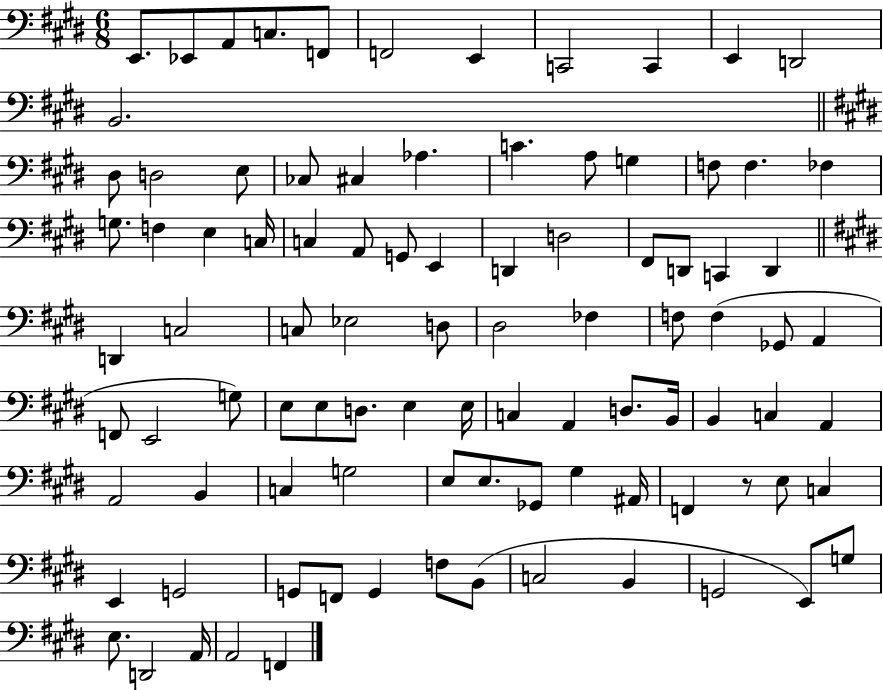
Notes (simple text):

E2/e. Eb2/e A2/e C3/e. F2/e F2/h E2/q C2/h C2/q E2/q D2/h B2/h. D#3/e D3/h E3/e Cb3/e C#3/q Ab3/q. C4/q. A3/e G3/q F3/e F3/q. Fb3/q G3/e. F3/q E3/q C3/s C3/q A2/e G2/e E2/q D2/q D3/h F#2/e D2/e C2/q D2/q D2/q C3/h C3/e Eb3/h D3/e D#3/h Fb3/q F3/e F3/q Gb2/e A2/q F2/e E2/h G3/e E3/e E3/e D3/e. E3/q E3/s C3/q A2/q D3/e. B2/s B2/q C3/q A2/q A2/h B2/q C3/q G3/h E3/e E3/e. Gb2/e G#3/q A#2/s F2/q R/e E3/e C3/q E2/q G2/h G2/e F2/e G2/q F3/e B2/e C3/h B2/q G2/h E2/e G3/e E3/e. D2/h A2/s A2/h F2/q